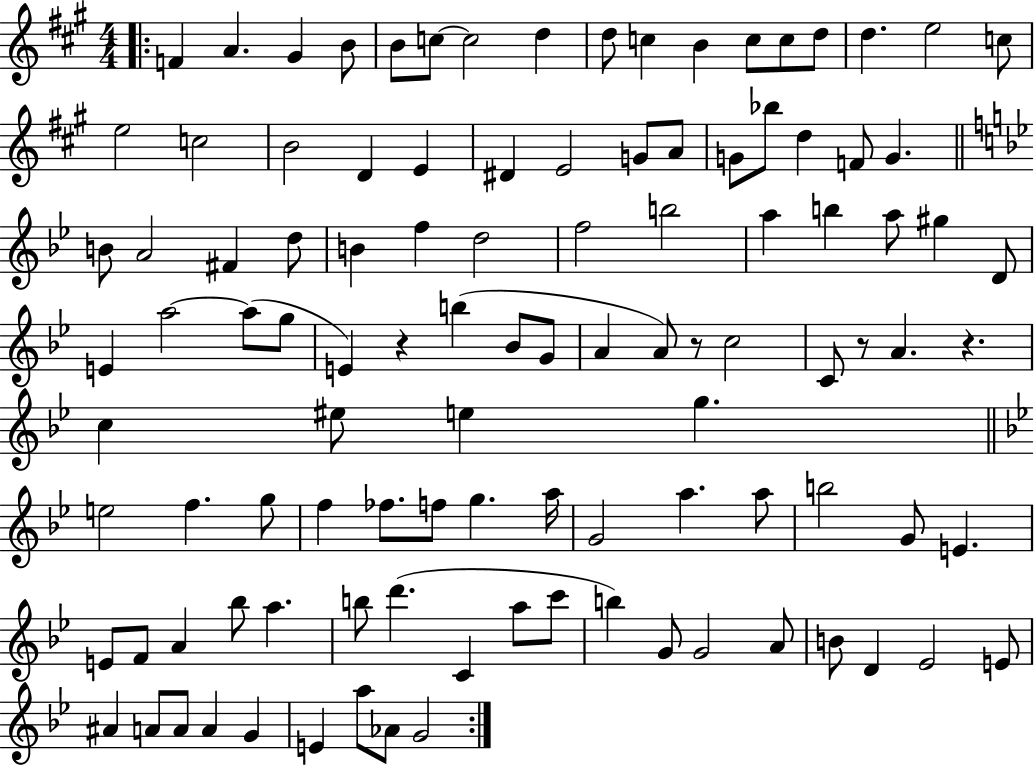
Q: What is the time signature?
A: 4/4